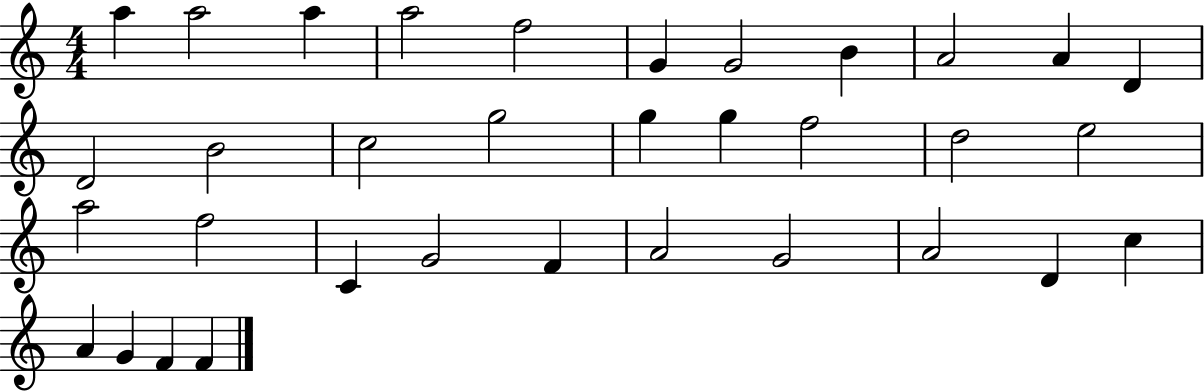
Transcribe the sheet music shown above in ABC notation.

X:1
T:
M:4/4
L:1/8
K:C
a2 a4 a2 | a4 f4 | G2 G4 B2 | A4 A2 D2 |
D4 B4 | c4 g4 | g2 g2 f4 | d4 e4 |
a4 f4 | C2 G4 F2 | A4 G4 | A4 D2 c2 |
A2 G2 F2 F2 |]